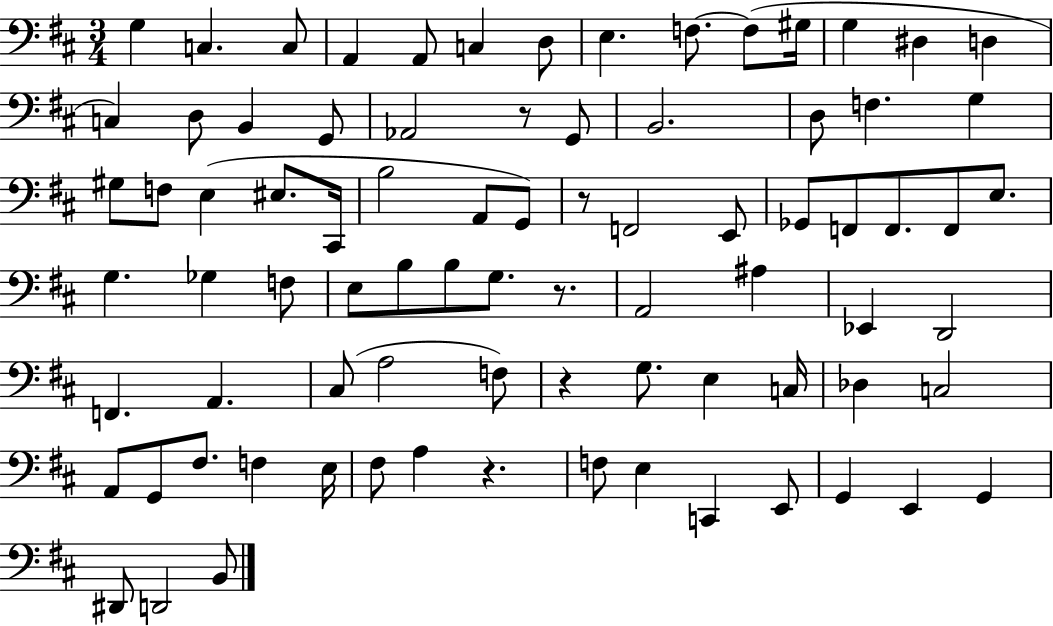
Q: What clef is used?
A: bass